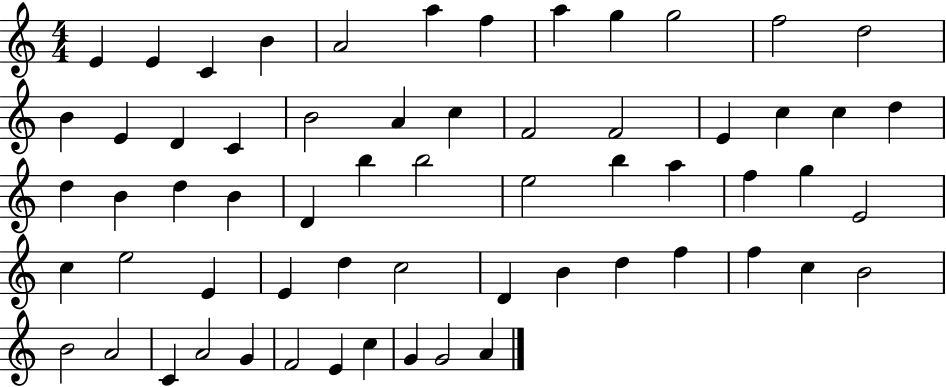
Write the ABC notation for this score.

X:1
T:
M:4/4
L:1/8
K:C
E2 E2 C2 B2 | A4 a2 f2 | a2 g2 g4 | f4 d4 |
B2 E2 D2 C2 | B4 A2 c2 | F4 F4 | E2 c2 c2 d2 |
d2 B2 d2 B2 | D2 b2 b4 | e4 b2 a2 | f2 g2 E4 |
c2 e4 E2 | E2 d2 c4 | D2 B2 d2 f2 | f2 c2 B4 |
B4 A4 | C2 A4 G2 | F4 E2 c2 | G2 G4 A2 |]